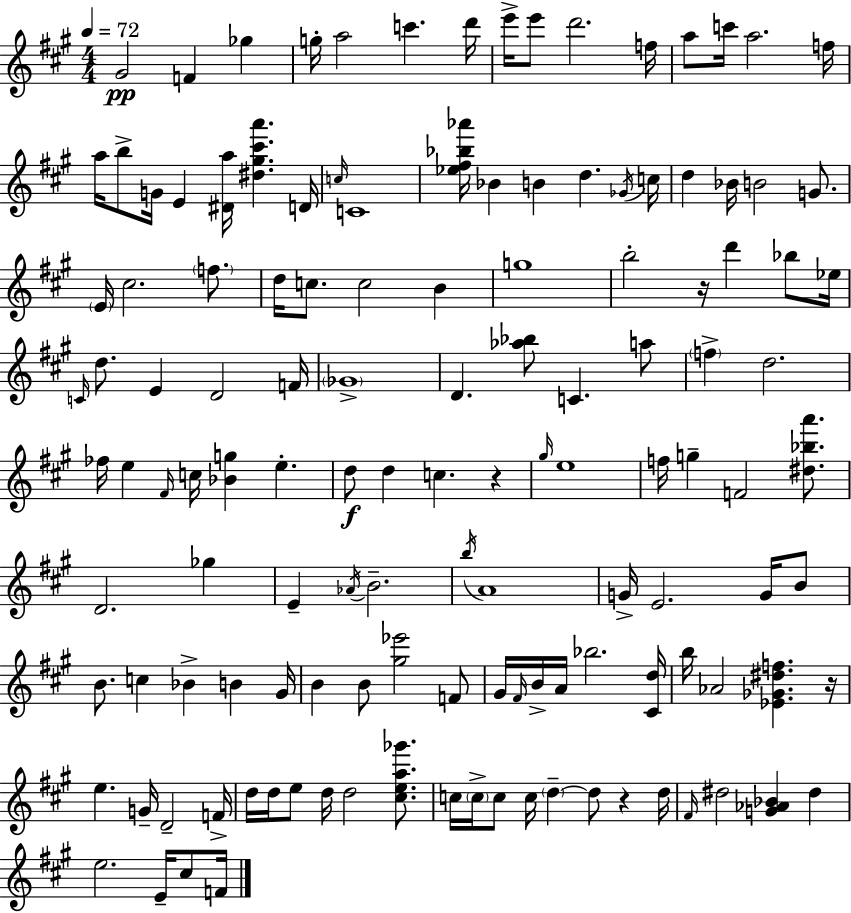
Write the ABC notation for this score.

X:1
T:
M:4/4
L:1/8
Q:1/4=72
K:A
!pp!G4 =F2 _g2 | .=g/2 a4 =c'3 d'/2 | !accent!e'/2 e' d'6 =f/2 | a =c'/2 a6 =f/2 |
a/2 !accent!b =G/2 E2 [^Da]/2 [^d^gc'a']3 =D/2 | {=c/2} =C8 | [_ef_b_a']/2 _B2 =B2 d3 {/_G/2} =c/2 | d2 _B/2 =B4 =G3/2 |
E/2 c6 =f3/2 | d/2 =c3/2 =c4 B2 | =g8 | .b4 z/2 d'2 _b _e/2 |
{=C/2} d3/2 E2 D4 =F/2 | !accent!_G8 | D3 [_a_b] =C3 =a | !accent!=f2 d6 |
_f/2 e2 {^F/2} =c/2 [_B=g]2 .e3 | !f!d d2 =c3 z2 | {g/2} e8 | =f/2 !tenuto!=g2 =F4 [^d_ba']3/2 |
D6 _g2 | !tenuto!E2 {/_A/2} !tenuto!B6 | {/b/2} A8 | !accent!=G/2 E6 =G/2 B |
B3/2 =c2 !accent!_B2 =B2 G/2 | B2 B [g_e']4 =F | G/2 {F/2} !accent!B/2 A/2 _b6 [Cd]/2 | b/2 _A4 [_E_G^d=f]3 z/2 |
e3 !tenuto!=G/2 !tenuto!D4 !accent!=F/2 | d/2 d/2 e d/2 d4 [cea_g']3/2 | =c/2 !accent!=c/2 =c =c/2 !tenuto!d2- d z2 d/2 | {F/2} ^d4 [=G_A_B]2 ^d2 |
e6 !tenuto!E/2 c =F/2 |]